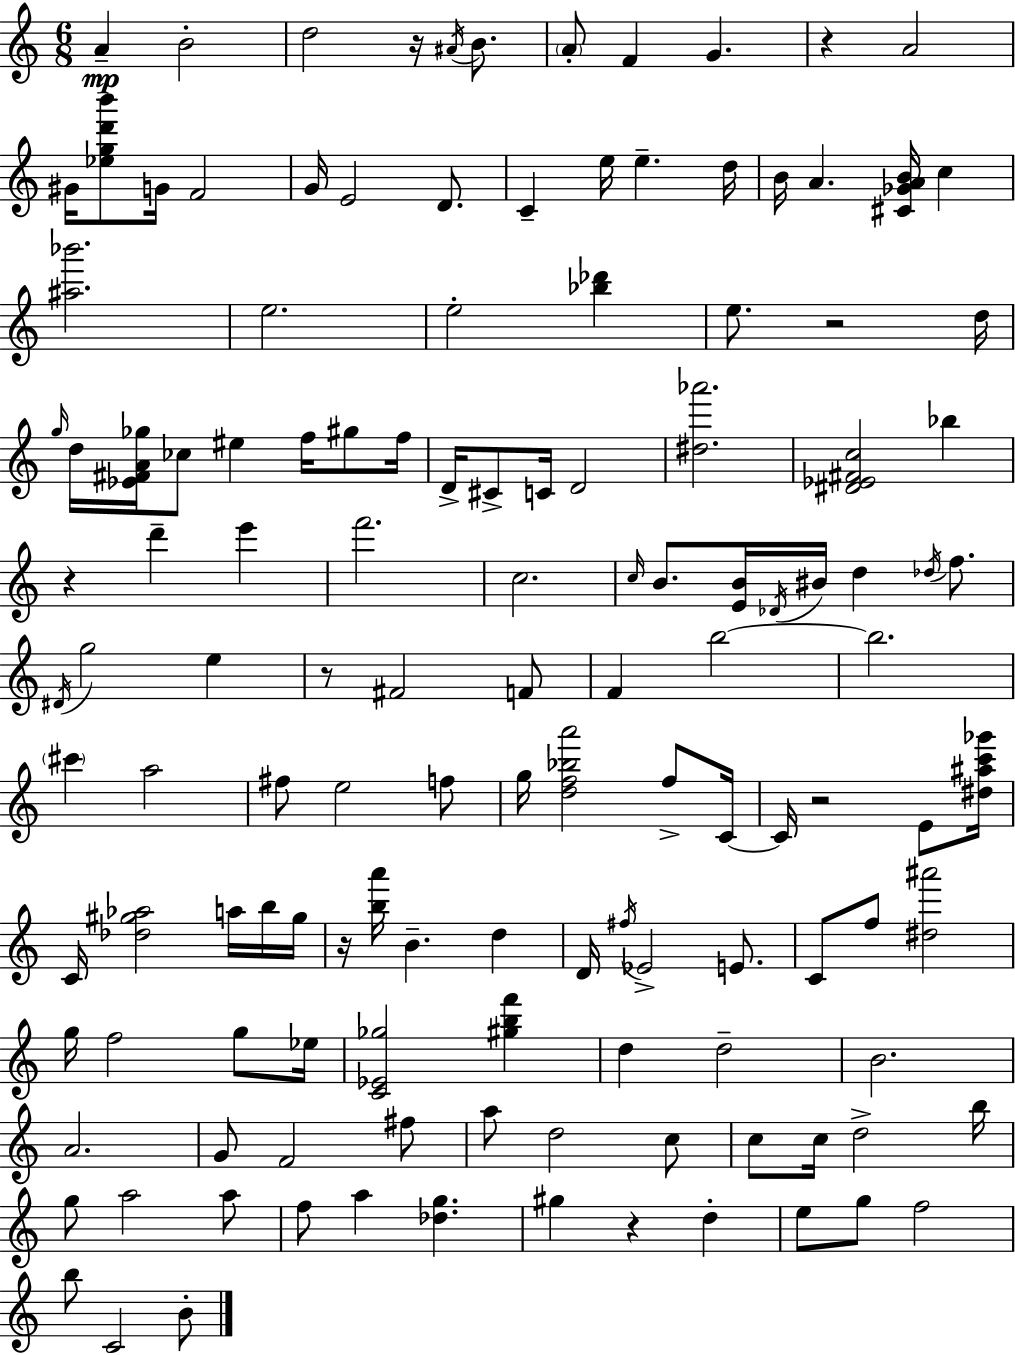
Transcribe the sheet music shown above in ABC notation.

X:1
T:
M:6/8
L:1/8
K:Am
!mp!!tenuto!A2 .B4 | d4 z/2 {/^A/2} B3/2 | .A F2 G3 | z2 A4 |
^G/2 [_e=gd'b'] =G/2 F4 | G/2 E4 D3/2 | !tenuto!C2 e/2 !tenuto!e3 d/2 | B/2 A3 [^C_GAB]/2 =c2 |
[^a_b']6 | e6 | .e4 [_b_d']2 | e3/2 z4 d/2 |
{g/2} d/2 [_E^FA_g]/2 _c ^e2 =f/2 ^g =f/2 | !accent!D/2 !accent!^C =C/2 D4 | [^d_a']6 | [^D_E^Fc]4 _b2 |
z2 !tenuto!d'2 e'2 | f'6 | c6 | {c/2} B3/2 [EB]/2 {/_D/2} ^B/2 =d2 {/_d/2} f3/2 |
{/^D/2} g4 e2 | z ^F4 =F | F2 b4- | b6 |
^c'2 a4 | ^f e4 =f | g/2 [df_ba']4 !accent!f C/2- | C/2 z4 E [^d^ac'_g']/2 |
C/2 [_d^g_a]4 =a/2 b/2 ^g/2 | z/2 [ba']/2 !tenuto!B3 d2 | D/2 {/^f/2} !accent!_E4 =E3/2 | C f [^d^a']4 |
g/2 f4 g _e/2 | [C_E_g]4 [^gbf']2 | d2 !tenuto!d4 | B6 |
A6 | G F4 ^f | a d4 c | c c/2 !accent!d4 b/2 |
g a4 a | f a2 [_dg]3 | ^g2 z2 .d2 | e g f4 |
b C4 .B |]